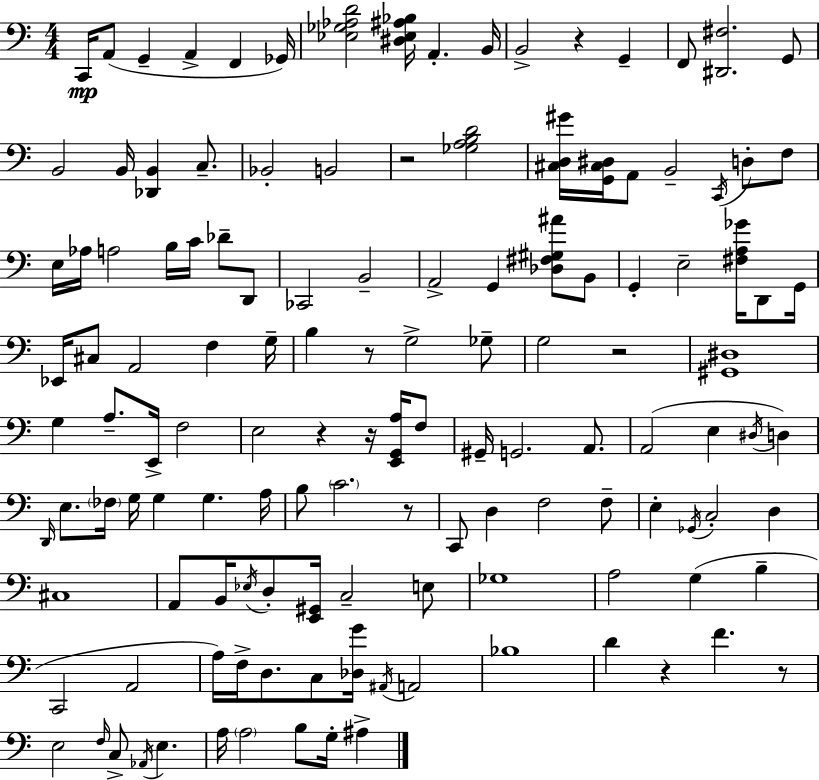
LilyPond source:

{
  \clef bass
  \numericTimeSignature
  \time 4/4
  \key c \major
  c,16\mp a,8( g,4-- a,4-> f,4 ges,16) | <ees ges aes d'>2 <dis ees ais bes>16 a,4.-. b,16 | b,2-> r4 g,4-- | f,8 <dis, fis>2. g,8 | \break b,2 b,16 <des, b,>4 c8.-- | bes,2-. b,2 | r2 <ges a b d'>2 | <cis d gis'>16 <g, cis dis>16 a,8 b,2-- \acciaccatura { c,16 } d8-. f8 | \break e16 aes16 a2 b16 c'16 des'8-- d,8 | ces,2 b,2-- | a,2-> g,4 <des fis gis ais'>8 b,8 | g,4-. e2-- <fis a ges'>16 d,8 g,16 | \break ees,16 cis8 a,2 f4 g16-- | b4 r8 g2-> ges8-- | g2 r2 | <gis, dis>1 | \break g4 a8.-- e,16-> f2 | e2 r4 r16 <e, g, a>16 f8 | gis,16-- g,2. a,8. | a,2( e4 \acciaccatura { dis16 }) d4 | \break \grace { d,16 } e8. \parenthesize fes16 g16 g4 g4. a16 | b8 \parenthesize c'2. r8 | c,8 d4 f2 f8-- | e4-. \acciaccatura { ges,16 } c2-. d4 | \break cis1 | a,8 b,16 \acciaccatura { ees16 } d8-. <e, gis,>16 c2-- e8 | ges1 | a2 g4( b4-- | \break c,2 a,2 | a16) f16-> d8. c8 <des g'>16 \acciaccatura { ais,16 } a,2 | bes1 | d'4 r4 f'4. r8 | \break e2 \grace { f16 } c8-> \acciaccatura { aes,16 } e4. | a16 \parenthesize a2 b8 g16-. ais4-> | \bar "|."
}